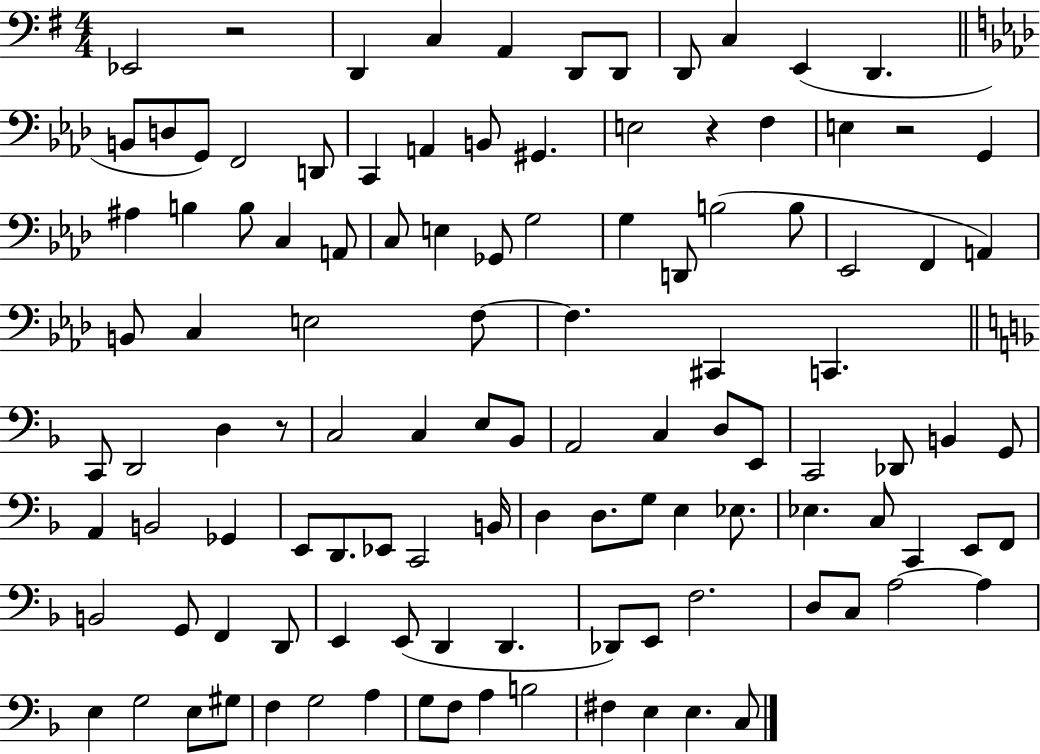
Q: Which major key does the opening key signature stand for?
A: G major